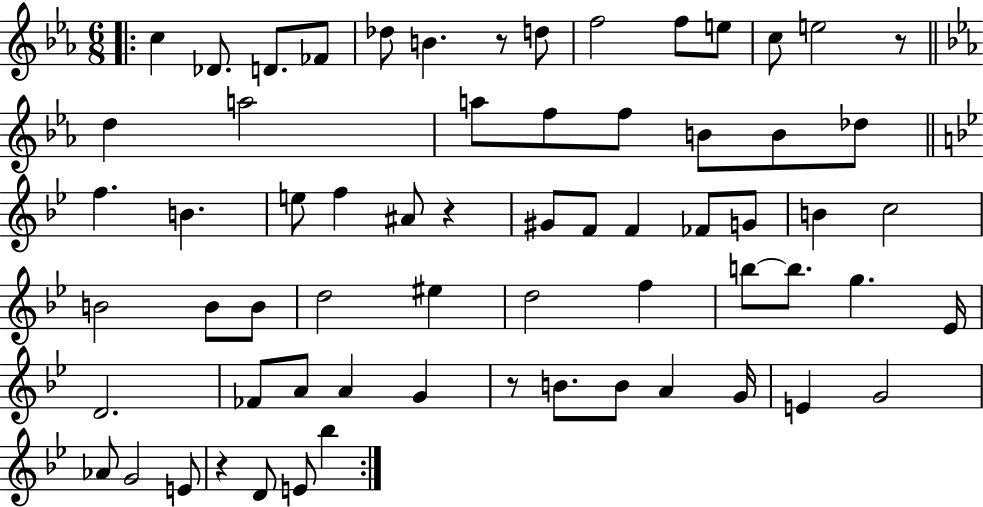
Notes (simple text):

C5/q Db4/e. D4/e. Fb4/e Db5/e B4/q. R/e D5/e F5/h F5/e E5/e C5/e E5/h R/e D5/q A5/h A5/e F5/e F5/e B4/e B4/e Db5/e F5/q. B4/q. E5/e F5/q A#4/e R/q G#4/e F4/e F4/q Fb4/e G4/e B4/q C5/h B4/h B4/e B4/e D5/h E#5/q D5/h F5/q B5/e B5/e. G5/q. Eb4/s D4/h. Fb4/e A4/e A4/q G4/q R/e B4/e. B4/e A4/q G4/s E4/q G4/h Ab4/e G4/h E4/e R/q D4/e E4/e Bb5/q